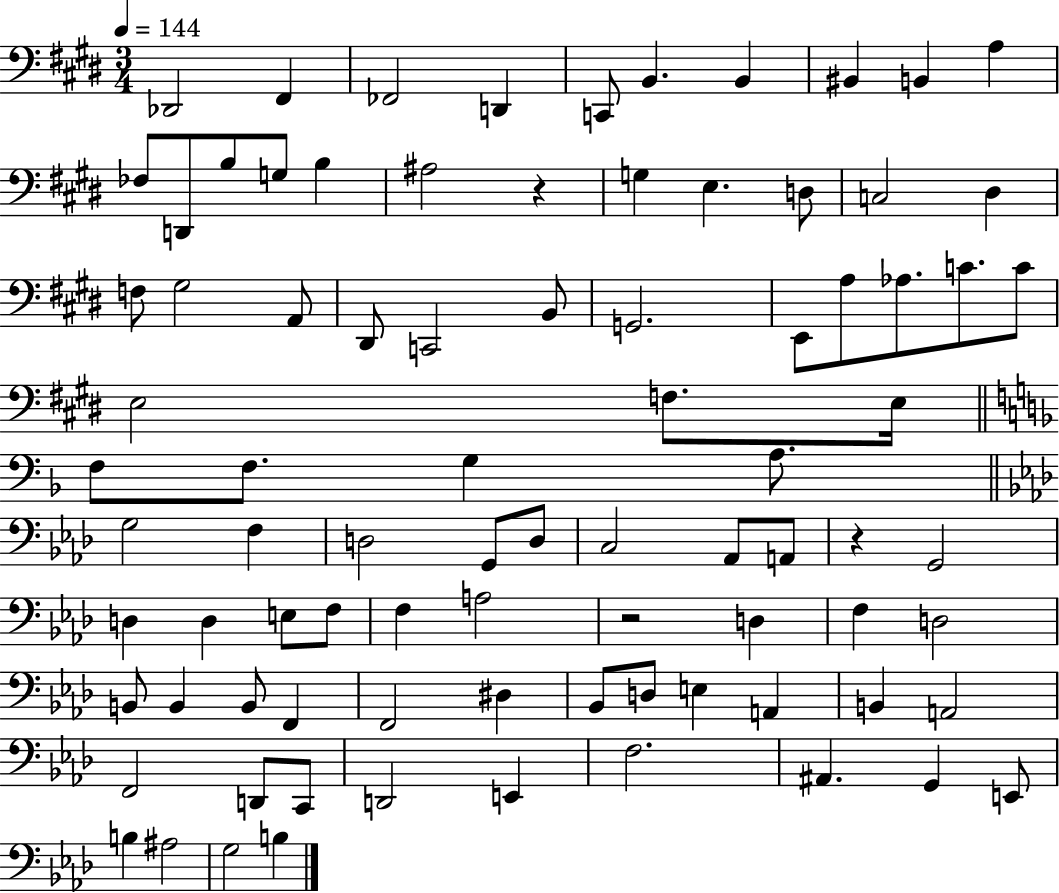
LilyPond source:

{
  \clef bass
  \numericTimeSignature
  \time 3/4
  \key e \major
  \tempo 4 = 144
  des,2 fis,4 | fes,2 d,4 | c,8 b,4. b,4 | bis,4 b,4 a4 | \break fes8 d,8 b8 g8 b4 | ais2 r4 | g4 e4. d8 | c2 dis4 | \break f8 gis2 a,8 | dis,8 c,2 b,8 | g,2. | e,8 a8 aes8. c'8. c'8 | \break e2 f8. e16 | \bar "||" \break \key d \minor f8 f8. g4 a8. | \bar "||" \break \key f \minor g2 f4 | d2 g,8 d8 | c2 aes,8 a,8 | r4 g,2 | \break d4 d4 e8 f8 | f4 a2 | r2 d4 | f4 d2 | \break b,8 b,4 b,8 f,4 | f,2 dis4 | bes,8 d8 e4 a,4 | b,4 a,2 | \break f,2 d,8 c,8 | d,2 e,4 | f2. | ais,4. g,4 e,8 | \break b4 ais2 | g2 b4 | \bar "|."
}